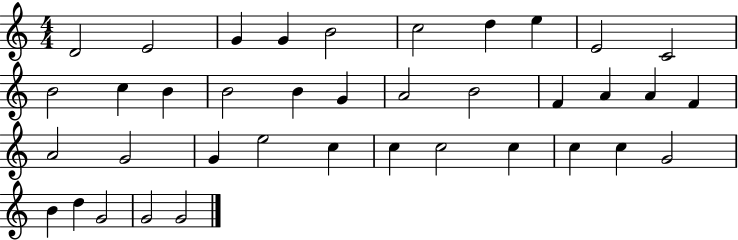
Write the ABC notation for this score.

X:1
T:
M:4/4
L:1/8
K:C
D4 E4 | G2 G2 B4 | c4 d2 e2 | E4 C4 |
B4 c2 B2 | B4 B2 G2 | A4 B4 | F2 A2 A2 F2 |
A4 G4 | G2 e4 c2 | c2 c4 c2 | c2 c2 G4 |
B2 d2 G4 | G4 G4 |]